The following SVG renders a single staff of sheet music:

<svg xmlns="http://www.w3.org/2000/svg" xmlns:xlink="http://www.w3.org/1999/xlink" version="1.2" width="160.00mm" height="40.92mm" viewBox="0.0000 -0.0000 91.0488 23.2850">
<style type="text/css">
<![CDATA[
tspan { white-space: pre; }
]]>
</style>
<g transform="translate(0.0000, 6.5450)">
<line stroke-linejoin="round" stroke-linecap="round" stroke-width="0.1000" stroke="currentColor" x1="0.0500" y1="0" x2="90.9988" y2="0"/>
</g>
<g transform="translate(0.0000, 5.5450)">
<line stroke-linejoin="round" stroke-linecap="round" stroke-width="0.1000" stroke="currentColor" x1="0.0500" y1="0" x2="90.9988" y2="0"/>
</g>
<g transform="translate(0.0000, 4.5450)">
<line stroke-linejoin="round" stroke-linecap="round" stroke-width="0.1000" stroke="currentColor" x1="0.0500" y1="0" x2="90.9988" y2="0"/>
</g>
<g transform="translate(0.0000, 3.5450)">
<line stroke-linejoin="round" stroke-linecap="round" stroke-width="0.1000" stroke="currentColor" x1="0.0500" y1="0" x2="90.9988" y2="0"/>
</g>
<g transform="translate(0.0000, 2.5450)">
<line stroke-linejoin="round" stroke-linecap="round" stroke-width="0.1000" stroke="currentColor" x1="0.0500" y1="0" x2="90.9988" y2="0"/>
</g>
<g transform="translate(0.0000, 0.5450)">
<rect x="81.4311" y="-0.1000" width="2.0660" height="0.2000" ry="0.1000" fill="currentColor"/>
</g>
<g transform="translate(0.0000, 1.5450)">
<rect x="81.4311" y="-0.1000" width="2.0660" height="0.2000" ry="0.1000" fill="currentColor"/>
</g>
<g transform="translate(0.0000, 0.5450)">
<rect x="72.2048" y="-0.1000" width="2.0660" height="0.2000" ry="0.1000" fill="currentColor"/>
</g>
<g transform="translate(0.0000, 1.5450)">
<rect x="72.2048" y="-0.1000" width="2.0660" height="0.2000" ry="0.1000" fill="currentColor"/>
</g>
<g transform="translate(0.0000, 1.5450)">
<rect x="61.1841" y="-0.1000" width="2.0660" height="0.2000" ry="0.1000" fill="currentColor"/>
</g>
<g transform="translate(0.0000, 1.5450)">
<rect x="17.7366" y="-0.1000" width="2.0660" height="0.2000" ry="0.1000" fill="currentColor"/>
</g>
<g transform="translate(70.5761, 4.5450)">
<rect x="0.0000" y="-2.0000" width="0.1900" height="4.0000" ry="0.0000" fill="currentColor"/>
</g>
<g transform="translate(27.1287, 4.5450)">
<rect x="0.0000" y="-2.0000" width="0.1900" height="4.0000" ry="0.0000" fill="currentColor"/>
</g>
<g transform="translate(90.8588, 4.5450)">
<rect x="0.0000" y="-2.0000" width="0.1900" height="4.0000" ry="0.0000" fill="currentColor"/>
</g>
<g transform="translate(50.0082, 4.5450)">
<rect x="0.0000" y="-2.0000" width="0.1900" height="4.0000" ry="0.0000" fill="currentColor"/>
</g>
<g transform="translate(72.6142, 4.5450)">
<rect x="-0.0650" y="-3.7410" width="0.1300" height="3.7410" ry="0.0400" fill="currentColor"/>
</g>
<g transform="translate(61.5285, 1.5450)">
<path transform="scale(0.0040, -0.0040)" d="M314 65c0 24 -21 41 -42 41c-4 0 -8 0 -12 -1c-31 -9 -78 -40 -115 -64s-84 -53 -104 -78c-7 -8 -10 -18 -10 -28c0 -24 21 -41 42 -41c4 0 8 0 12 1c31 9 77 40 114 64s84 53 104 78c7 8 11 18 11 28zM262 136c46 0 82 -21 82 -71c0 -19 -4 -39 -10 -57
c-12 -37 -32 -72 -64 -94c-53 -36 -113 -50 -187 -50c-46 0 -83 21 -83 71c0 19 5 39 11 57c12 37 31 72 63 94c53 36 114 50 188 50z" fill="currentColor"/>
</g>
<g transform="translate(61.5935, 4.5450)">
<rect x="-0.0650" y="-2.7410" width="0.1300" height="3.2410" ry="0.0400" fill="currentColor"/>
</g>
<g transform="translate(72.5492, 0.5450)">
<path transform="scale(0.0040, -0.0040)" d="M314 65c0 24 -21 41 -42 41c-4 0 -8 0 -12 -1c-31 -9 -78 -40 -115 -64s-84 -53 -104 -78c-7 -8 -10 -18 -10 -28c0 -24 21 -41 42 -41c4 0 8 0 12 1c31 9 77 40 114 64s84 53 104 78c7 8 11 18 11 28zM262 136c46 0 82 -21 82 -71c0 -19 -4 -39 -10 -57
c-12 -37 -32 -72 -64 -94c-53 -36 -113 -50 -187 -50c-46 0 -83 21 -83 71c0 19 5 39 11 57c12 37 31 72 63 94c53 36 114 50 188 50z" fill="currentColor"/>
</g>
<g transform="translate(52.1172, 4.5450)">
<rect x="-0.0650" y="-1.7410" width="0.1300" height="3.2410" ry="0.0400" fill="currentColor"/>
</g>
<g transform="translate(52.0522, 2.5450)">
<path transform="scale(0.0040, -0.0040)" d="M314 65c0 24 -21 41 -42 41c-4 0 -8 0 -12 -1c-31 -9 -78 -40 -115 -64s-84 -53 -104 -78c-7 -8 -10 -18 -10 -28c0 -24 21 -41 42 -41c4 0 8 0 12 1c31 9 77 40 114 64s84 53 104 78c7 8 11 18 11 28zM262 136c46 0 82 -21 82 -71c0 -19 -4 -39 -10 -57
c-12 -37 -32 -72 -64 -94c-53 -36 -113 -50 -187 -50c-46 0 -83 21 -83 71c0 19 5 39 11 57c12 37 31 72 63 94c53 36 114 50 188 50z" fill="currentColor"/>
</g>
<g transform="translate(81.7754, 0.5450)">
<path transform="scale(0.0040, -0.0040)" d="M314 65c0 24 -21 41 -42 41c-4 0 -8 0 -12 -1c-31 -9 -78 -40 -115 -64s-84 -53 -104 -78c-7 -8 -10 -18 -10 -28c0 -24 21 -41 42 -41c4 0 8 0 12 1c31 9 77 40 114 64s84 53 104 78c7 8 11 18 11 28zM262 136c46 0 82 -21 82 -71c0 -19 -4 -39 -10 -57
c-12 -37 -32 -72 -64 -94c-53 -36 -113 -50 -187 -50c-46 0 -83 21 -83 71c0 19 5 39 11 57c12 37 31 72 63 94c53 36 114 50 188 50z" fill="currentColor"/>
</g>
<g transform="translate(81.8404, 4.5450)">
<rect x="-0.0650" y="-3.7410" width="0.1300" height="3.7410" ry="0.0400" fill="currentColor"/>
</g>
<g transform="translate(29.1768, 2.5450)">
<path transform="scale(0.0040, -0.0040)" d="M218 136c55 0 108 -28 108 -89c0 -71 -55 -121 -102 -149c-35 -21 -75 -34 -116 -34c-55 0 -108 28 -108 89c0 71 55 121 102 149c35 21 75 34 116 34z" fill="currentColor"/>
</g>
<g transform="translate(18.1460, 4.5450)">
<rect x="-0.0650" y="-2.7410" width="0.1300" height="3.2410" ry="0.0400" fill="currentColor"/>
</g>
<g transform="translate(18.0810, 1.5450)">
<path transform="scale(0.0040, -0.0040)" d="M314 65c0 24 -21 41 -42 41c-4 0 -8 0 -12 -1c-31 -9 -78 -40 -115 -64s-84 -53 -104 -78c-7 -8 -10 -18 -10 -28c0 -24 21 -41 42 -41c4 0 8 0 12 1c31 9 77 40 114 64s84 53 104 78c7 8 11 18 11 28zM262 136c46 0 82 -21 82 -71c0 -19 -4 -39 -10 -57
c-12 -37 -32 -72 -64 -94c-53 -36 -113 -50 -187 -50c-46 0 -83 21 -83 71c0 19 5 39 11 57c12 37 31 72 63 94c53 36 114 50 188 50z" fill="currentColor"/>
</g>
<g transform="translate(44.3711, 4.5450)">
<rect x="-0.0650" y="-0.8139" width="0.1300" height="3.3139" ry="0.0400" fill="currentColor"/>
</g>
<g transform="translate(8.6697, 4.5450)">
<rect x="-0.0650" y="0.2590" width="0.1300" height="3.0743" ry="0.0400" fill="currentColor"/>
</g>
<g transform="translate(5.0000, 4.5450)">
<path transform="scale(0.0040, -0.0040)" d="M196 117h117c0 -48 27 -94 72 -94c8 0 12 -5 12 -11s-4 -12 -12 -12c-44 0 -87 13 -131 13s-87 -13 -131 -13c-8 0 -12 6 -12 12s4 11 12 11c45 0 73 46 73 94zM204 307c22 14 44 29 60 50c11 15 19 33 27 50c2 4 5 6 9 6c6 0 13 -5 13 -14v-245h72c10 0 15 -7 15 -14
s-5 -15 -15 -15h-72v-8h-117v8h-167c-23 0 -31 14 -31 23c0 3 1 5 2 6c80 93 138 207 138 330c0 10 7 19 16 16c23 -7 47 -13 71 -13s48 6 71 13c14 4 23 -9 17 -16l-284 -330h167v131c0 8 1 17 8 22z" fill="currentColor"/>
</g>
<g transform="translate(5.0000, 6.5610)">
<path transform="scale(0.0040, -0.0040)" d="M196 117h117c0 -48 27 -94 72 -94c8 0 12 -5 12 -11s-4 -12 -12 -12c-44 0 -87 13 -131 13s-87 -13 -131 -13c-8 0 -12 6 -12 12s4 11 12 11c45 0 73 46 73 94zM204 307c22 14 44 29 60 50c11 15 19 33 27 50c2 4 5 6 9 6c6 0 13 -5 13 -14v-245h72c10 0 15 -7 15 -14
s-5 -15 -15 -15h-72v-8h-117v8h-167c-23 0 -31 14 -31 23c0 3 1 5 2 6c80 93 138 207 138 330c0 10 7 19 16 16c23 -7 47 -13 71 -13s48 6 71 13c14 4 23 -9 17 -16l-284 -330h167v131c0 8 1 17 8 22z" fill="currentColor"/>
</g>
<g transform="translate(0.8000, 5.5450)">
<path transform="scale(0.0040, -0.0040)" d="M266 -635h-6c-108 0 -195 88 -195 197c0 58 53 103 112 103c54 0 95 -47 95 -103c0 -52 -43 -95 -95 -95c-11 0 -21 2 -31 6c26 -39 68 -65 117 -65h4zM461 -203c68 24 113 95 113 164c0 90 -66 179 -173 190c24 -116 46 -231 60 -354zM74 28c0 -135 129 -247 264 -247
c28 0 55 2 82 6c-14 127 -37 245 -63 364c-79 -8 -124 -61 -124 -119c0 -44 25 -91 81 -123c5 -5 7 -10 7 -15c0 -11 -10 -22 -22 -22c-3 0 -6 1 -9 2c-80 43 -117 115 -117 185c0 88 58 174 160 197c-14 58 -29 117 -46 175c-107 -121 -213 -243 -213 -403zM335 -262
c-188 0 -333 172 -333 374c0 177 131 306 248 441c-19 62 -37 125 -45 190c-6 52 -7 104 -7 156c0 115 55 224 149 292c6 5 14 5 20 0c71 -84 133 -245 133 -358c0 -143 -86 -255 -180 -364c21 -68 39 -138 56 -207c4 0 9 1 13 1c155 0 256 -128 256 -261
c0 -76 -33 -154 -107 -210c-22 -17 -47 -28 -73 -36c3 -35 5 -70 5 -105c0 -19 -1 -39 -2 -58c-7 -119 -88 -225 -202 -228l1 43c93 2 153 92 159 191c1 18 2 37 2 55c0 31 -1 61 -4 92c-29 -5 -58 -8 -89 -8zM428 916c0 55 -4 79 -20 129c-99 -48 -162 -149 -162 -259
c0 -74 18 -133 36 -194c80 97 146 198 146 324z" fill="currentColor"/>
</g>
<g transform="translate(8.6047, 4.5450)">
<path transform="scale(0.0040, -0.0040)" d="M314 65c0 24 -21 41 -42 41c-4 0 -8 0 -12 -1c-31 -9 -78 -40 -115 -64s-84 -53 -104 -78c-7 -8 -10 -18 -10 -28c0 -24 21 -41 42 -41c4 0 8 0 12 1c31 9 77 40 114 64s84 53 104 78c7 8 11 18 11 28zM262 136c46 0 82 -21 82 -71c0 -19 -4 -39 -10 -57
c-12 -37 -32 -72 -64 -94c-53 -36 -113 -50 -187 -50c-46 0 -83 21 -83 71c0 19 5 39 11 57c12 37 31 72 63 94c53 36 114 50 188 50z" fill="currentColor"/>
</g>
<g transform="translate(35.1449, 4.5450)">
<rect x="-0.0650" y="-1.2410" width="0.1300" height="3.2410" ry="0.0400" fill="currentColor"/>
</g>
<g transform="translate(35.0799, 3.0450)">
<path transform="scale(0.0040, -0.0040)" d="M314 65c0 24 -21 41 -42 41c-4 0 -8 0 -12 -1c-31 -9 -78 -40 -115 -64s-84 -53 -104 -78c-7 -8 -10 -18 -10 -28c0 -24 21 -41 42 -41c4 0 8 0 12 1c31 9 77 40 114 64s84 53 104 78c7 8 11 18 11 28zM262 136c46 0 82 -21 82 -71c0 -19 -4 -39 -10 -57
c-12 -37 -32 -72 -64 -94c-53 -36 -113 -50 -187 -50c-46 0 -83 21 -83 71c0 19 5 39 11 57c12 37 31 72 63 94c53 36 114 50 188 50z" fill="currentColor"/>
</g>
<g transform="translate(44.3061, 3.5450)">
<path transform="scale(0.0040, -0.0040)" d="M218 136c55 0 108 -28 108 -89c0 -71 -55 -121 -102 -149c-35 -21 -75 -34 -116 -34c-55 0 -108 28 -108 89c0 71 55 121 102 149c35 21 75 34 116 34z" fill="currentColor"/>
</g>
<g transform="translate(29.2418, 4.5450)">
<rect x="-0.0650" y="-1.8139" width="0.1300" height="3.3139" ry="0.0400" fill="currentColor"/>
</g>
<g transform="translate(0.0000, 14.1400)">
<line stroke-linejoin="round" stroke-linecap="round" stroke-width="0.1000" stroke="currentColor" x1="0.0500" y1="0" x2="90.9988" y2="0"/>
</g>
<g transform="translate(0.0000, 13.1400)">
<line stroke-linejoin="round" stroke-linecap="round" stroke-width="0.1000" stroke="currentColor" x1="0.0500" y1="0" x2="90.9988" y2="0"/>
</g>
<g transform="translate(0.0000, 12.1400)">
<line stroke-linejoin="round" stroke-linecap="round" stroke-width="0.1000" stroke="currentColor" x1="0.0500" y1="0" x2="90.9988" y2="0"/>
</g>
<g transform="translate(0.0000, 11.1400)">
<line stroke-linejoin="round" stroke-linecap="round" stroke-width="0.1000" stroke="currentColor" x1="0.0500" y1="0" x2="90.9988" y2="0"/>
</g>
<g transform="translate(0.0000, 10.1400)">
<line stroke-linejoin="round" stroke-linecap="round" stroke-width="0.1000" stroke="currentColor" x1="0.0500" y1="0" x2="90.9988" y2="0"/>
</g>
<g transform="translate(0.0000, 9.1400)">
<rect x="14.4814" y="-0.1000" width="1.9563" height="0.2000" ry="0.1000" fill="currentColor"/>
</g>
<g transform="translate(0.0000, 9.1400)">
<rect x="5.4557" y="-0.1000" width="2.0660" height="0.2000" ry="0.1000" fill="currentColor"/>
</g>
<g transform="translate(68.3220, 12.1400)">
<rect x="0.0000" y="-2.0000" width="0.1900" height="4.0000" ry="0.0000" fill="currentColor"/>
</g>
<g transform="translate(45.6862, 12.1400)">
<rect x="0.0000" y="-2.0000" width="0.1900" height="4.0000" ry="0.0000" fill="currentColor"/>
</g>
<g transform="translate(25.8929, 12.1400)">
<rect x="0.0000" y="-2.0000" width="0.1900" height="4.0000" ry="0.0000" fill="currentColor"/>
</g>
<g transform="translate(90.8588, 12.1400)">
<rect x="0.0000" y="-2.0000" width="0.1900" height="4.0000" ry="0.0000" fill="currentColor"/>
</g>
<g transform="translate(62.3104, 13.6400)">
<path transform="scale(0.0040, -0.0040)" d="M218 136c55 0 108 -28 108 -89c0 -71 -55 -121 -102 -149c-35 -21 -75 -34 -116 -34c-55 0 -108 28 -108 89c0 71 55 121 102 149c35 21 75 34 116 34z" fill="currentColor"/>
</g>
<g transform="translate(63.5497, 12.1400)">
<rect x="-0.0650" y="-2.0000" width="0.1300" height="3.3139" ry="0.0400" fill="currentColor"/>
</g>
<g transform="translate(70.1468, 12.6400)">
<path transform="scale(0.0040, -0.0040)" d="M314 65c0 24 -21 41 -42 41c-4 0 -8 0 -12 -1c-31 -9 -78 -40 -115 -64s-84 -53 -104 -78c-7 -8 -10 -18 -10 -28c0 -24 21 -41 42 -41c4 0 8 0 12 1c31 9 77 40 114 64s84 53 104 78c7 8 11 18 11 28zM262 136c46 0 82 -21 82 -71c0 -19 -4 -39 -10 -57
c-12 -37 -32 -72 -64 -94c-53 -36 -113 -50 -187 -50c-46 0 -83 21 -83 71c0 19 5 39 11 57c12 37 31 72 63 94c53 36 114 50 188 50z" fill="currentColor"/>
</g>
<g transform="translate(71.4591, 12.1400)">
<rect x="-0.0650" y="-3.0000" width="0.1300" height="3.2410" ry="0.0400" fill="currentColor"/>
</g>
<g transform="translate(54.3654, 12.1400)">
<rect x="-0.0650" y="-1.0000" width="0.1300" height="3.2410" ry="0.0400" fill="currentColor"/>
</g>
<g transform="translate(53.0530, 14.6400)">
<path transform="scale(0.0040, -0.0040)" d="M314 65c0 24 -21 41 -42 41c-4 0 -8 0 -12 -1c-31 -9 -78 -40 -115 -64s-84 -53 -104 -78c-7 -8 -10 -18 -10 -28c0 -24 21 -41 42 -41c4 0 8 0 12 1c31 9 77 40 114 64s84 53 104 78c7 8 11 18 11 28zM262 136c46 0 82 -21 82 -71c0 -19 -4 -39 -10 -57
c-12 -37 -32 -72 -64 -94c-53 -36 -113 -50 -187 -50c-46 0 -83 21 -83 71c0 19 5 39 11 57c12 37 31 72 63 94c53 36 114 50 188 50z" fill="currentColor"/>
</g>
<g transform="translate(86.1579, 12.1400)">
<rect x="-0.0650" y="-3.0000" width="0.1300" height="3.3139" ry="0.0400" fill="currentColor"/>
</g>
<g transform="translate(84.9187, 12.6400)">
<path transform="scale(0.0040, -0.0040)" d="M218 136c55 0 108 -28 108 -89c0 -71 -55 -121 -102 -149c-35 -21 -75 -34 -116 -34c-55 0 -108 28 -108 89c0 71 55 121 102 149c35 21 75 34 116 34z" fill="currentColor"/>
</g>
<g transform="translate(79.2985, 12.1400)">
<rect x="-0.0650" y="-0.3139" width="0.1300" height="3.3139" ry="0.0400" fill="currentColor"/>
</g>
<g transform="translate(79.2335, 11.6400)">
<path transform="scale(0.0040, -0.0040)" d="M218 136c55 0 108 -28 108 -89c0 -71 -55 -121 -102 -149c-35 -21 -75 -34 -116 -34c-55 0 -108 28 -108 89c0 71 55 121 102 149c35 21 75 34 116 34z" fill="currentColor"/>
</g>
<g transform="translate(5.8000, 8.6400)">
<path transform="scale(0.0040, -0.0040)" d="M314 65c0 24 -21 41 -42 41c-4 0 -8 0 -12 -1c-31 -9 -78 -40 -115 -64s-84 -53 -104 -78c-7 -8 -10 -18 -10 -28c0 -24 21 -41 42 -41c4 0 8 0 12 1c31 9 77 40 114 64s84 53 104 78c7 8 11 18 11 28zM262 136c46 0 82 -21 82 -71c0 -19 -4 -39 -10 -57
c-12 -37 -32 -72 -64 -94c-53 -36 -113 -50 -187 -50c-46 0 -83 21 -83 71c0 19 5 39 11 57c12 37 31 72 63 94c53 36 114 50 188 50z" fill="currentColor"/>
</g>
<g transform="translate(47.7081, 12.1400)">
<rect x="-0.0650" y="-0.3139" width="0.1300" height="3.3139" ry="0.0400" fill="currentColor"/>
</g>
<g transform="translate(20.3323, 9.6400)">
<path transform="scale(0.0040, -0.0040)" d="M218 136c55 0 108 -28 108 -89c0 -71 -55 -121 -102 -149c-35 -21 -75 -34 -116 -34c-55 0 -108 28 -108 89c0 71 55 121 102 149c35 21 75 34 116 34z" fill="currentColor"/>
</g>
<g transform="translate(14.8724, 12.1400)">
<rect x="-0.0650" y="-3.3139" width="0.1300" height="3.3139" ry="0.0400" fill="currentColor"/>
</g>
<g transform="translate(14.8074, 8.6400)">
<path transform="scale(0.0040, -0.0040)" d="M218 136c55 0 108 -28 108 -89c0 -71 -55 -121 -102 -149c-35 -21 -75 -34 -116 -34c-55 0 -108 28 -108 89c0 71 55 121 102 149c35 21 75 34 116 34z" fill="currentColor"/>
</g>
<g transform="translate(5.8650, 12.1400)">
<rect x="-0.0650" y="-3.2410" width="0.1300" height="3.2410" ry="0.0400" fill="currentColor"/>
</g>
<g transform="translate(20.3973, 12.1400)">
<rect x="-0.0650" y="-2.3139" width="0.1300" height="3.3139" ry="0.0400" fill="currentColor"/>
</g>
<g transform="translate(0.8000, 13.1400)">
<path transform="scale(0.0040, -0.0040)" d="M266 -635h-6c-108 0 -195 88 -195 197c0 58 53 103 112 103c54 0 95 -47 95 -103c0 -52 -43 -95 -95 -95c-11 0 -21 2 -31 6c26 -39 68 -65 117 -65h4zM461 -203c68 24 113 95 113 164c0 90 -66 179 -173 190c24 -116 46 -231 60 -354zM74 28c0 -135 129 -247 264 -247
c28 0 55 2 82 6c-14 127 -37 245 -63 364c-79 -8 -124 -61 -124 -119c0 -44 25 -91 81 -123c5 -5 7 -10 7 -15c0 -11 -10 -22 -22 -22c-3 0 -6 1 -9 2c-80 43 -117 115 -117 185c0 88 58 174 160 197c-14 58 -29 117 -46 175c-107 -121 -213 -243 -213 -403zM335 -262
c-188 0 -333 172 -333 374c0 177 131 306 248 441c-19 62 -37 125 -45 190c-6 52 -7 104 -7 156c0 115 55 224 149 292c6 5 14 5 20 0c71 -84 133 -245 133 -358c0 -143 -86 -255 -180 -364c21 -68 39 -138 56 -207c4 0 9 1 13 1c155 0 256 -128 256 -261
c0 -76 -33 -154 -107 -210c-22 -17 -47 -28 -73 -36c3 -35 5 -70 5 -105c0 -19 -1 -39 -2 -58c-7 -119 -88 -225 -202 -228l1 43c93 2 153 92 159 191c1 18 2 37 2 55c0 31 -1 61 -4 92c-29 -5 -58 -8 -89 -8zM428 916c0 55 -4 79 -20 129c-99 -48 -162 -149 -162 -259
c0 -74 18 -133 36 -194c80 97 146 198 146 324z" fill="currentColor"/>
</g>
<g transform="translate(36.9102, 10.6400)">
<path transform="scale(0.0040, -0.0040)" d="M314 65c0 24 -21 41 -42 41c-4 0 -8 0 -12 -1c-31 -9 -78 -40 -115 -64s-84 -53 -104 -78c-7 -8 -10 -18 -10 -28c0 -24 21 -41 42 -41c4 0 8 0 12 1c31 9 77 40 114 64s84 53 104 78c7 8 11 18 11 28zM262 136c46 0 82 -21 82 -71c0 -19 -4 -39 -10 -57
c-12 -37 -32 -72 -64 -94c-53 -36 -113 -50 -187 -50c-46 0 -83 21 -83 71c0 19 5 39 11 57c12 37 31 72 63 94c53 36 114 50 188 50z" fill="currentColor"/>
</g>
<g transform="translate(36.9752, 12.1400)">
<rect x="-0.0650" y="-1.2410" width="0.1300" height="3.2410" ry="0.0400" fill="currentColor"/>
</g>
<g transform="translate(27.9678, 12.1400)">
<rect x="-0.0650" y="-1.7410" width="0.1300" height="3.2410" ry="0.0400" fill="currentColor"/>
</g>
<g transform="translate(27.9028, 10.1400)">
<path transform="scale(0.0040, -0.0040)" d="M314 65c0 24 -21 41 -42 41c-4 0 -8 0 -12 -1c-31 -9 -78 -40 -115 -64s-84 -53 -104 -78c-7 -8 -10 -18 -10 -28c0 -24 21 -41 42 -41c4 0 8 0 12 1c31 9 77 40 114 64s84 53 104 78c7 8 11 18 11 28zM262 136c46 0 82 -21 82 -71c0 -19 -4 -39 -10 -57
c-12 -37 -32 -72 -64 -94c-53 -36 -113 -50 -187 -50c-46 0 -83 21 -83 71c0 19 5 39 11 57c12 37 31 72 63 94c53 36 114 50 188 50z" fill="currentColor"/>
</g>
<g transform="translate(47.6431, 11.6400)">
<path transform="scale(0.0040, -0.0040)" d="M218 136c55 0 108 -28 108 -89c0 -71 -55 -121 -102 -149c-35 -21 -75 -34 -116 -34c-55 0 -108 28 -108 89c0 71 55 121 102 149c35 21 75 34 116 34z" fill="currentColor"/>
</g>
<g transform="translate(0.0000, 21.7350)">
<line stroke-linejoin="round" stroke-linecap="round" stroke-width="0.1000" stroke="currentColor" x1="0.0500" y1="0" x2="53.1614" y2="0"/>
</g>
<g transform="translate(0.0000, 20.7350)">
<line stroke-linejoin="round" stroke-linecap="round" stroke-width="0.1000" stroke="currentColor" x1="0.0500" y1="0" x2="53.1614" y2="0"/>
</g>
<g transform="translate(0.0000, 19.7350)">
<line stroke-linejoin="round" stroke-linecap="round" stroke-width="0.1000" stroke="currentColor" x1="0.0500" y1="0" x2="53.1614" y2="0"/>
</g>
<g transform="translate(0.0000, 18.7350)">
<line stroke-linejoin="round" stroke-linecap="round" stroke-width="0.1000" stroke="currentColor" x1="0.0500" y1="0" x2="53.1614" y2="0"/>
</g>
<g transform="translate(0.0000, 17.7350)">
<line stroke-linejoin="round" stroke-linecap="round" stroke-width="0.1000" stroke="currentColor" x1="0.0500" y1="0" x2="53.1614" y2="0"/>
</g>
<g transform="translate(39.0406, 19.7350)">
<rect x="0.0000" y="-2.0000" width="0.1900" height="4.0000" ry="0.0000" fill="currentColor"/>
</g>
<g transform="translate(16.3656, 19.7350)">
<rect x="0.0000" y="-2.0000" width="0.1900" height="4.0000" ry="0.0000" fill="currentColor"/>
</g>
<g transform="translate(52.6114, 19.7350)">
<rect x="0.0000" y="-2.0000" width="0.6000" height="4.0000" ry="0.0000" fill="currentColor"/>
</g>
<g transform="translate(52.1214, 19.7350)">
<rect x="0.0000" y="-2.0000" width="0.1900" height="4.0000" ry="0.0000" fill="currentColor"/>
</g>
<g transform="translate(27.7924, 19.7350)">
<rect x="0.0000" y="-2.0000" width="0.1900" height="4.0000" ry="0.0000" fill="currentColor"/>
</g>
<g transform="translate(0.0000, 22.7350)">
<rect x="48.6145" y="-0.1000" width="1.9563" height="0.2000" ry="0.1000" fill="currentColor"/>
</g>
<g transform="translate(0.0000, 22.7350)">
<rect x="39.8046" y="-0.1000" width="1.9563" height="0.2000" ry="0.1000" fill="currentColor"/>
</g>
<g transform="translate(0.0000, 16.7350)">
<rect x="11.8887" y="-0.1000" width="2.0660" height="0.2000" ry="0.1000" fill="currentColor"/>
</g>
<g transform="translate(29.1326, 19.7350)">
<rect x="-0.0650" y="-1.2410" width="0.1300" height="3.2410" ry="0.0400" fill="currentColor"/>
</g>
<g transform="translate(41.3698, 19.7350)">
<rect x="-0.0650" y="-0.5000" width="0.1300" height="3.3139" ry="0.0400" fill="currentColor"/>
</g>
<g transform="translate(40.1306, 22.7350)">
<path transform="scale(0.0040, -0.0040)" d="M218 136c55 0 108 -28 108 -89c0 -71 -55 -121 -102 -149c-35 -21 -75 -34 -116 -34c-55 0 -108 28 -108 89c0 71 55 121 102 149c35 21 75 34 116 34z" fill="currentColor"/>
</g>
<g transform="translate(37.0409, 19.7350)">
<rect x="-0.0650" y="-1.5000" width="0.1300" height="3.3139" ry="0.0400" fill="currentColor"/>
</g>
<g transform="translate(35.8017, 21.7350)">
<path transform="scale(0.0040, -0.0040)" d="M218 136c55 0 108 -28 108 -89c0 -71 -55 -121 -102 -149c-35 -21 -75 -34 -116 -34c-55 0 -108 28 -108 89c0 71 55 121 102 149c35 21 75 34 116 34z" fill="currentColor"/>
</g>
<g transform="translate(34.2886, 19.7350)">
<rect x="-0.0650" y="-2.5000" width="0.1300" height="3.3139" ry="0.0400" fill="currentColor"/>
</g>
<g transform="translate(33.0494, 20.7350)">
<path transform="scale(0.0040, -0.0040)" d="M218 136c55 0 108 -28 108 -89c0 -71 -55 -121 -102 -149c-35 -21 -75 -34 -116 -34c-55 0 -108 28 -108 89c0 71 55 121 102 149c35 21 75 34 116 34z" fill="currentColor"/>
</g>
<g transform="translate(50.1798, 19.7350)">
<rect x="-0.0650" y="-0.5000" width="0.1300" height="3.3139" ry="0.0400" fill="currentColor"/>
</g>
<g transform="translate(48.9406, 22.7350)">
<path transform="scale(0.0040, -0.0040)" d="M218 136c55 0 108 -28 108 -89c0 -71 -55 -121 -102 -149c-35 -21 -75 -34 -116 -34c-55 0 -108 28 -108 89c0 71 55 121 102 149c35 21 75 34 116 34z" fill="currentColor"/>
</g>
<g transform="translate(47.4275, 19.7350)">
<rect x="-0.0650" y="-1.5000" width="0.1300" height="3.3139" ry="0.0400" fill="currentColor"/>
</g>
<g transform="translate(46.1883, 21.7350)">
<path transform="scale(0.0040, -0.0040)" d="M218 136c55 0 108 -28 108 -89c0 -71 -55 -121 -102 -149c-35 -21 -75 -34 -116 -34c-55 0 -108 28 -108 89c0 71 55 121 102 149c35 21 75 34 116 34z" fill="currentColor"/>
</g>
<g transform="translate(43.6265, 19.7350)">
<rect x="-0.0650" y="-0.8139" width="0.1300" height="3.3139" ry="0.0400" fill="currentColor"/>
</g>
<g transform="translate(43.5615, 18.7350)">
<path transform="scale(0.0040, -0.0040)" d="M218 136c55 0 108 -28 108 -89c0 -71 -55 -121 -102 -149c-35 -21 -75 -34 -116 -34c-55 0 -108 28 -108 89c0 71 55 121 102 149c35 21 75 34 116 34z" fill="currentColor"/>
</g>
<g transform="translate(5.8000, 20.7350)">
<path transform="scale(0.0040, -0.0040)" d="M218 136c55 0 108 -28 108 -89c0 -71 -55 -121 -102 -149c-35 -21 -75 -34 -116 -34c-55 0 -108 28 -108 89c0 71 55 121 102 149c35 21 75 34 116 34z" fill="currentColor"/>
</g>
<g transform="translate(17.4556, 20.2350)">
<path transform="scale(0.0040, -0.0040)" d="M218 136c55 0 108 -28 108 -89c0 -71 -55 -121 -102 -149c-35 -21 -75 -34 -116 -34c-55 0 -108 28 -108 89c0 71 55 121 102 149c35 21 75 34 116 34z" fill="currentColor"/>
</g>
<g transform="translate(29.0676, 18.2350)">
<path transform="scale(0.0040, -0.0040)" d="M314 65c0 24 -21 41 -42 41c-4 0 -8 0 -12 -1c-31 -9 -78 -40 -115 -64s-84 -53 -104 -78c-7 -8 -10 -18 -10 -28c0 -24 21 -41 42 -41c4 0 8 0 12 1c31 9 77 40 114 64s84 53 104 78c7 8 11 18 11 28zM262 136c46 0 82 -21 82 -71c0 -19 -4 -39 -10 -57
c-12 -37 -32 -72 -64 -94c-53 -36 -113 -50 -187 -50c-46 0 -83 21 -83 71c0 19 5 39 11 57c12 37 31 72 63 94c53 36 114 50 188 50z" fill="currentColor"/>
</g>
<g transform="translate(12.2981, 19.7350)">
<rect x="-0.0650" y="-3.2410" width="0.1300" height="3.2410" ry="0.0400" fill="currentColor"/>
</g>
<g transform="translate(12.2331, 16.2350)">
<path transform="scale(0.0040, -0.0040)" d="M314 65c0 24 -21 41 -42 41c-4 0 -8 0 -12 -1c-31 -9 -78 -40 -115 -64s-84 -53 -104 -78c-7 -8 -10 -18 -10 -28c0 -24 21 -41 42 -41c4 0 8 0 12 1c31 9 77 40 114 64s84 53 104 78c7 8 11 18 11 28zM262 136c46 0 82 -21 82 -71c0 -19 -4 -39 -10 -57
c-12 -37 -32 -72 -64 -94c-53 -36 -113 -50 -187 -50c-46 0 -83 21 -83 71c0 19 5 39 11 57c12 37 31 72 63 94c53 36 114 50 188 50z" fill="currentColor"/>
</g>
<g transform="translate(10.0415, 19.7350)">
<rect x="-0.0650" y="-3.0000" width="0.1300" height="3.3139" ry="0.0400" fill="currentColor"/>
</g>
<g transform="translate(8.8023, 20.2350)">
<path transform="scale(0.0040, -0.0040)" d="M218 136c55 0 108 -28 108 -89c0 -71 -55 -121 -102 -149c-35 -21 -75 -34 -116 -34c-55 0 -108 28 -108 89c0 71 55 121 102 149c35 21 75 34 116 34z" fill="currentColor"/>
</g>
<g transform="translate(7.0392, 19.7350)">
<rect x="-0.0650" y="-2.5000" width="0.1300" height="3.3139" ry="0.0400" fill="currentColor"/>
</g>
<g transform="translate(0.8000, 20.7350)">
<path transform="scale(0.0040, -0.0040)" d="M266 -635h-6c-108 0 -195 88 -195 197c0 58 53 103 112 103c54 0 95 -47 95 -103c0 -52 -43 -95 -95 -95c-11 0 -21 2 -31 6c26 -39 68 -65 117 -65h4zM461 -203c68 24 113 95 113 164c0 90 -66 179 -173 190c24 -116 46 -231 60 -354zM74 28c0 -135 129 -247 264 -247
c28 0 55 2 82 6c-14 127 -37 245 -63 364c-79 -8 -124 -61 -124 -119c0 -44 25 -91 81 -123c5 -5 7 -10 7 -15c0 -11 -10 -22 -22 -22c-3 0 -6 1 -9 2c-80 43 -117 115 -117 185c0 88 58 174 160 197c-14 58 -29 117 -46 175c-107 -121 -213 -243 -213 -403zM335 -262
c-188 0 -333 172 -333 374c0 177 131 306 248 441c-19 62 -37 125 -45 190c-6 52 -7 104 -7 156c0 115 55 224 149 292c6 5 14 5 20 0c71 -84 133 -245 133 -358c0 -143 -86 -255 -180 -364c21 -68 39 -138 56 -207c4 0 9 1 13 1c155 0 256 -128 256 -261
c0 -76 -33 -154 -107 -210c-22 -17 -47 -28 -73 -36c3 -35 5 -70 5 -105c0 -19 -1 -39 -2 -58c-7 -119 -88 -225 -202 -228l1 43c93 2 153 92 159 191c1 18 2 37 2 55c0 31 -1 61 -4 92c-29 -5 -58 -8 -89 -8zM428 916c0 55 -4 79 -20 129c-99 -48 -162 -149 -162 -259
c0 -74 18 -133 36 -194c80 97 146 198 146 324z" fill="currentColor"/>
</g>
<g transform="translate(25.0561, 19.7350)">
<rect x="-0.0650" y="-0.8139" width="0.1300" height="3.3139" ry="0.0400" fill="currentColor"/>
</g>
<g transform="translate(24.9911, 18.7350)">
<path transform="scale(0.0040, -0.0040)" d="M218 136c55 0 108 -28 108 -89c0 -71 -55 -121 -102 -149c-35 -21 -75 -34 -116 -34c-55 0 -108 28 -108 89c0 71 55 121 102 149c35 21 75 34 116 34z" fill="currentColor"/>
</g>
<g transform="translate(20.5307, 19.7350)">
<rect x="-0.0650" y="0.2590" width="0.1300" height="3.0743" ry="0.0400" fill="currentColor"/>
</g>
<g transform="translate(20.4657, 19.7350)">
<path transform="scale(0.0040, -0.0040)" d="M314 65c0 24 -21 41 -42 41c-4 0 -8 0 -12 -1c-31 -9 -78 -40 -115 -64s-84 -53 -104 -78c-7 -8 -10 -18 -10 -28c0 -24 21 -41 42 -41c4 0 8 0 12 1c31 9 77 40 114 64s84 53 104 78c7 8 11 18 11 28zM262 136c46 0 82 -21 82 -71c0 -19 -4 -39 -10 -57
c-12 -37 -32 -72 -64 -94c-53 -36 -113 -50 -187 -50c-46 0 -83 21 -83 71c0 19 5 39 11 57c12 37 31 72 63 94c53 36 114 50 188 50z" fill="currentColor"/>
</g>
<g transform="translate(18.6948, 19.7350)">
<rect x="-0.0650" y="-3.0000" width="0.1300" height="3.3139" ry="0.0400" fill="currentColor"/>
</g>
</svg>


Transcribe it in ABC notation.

X:1
T:
M:4/4
L:1/8
K:C
B4 a4 | f2 e4 d2 | f4 a4 | c'4 c'4 |
b4 b2 g2 | f4 e4 | c2 D4 F2 | A4 c2 A2 |
G2 A2 b4 | A2 B4 d2 | e4 G2 E2 | C2 d2 E2 C2 |]